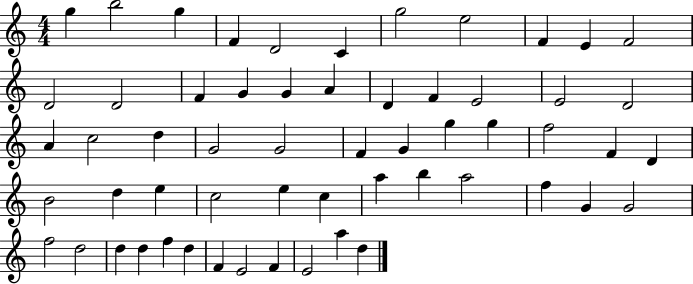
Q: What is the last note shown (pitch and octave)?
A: D5